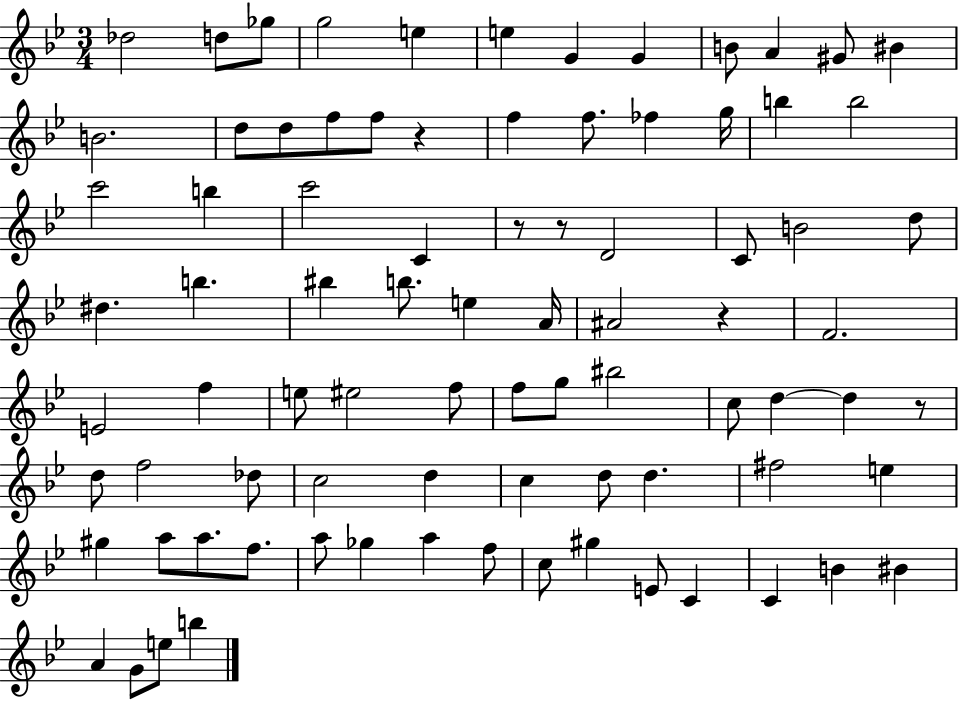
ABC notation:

X:1
T:
M:3/4
L:1/8
K:Bb
_d4 =d _g | g4 =e2 | =e2 G2 G2 | =B A2 ^G ^B2 |
=B6 | d d f f z2 | f2 f3/2 _f2 g/2 | =b2 =b4 |
c'4 =b2 | c'4 C2 | z z D4 | C =B4 d |
^d3 =b3 | ^b2 =b3/2 =e2 A/2 | ^A4 z2 | F6 |
=E4 f2 | =e ^e4 f | f g ^b4 | c d2- d2 z |
d f4 _d | c4 d2 | c2 d d3 | ^f4 =e2 |
^g2 a a3/2 f3/2 | a _g2 a2 f | c ^g2 =E C2 | C2 =B2 ^B2 |
A2 G =e =b2 |]